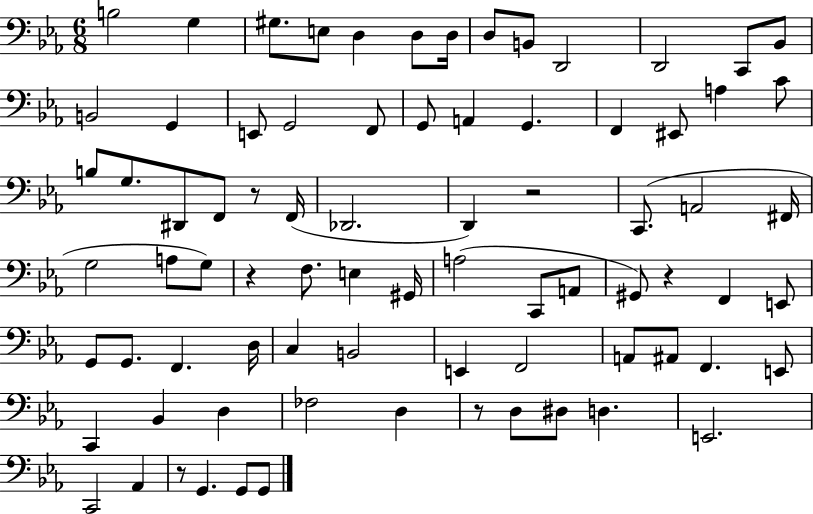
{
  \clef bass
  \numericTimeSignature
  \time 6/8
  \key ees \major
  b2 g4 | gis8. e8 d4 d8 d16 | d8 b,8 d,2 | d,2 c,8 bes,8 | \break b,2 g,4 | e,8 g,2 f,8 | g,8 a,4 g,4. | f,4 eis,8 a4 c'8 | \break b8 g8. dis,8 f,8 r8 f,16( | des,2. | d,4) r2 | c,8.( a,2 fis,16 | \break g2 a8 g8) | r4 f8. e4 gis,16 | a2( c,8 a,8 | gis,8) r4 f,4 e,8 | \break g,8 g,8. f,4. d16 | c4 b,2 | e,4 f,2 | a,8 ais,8 f,4. e,8 | \break c,4 bes,4 d4 | fes2 d4 | r8 d8 dis8 d4. | e,2. | \break c,2 aes,4 | r8 g,4. g,8 g,8 | \bar "|."
}